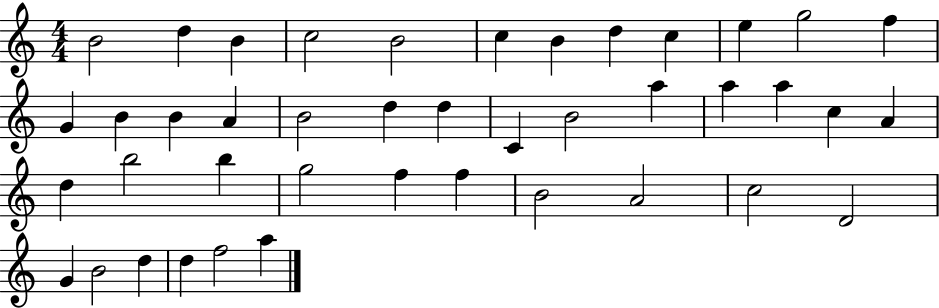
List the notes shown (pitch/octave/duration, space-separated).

B4/h D5/q B4/q C5/h B4/h C5/q B4/q D5/q C5/q E5/q G5/h F5/q G4/q B4/q B4/q A4/q B4/h D5/q D5/q C4/q B4/h A5/q A5/q A5/q C5/q A4/q D5/q B5/h B5/q G5/h F5/q F5/q B4/h A4/h C5/h D4/h G4/q B4/h D5/q D5/q F5/h A5/q